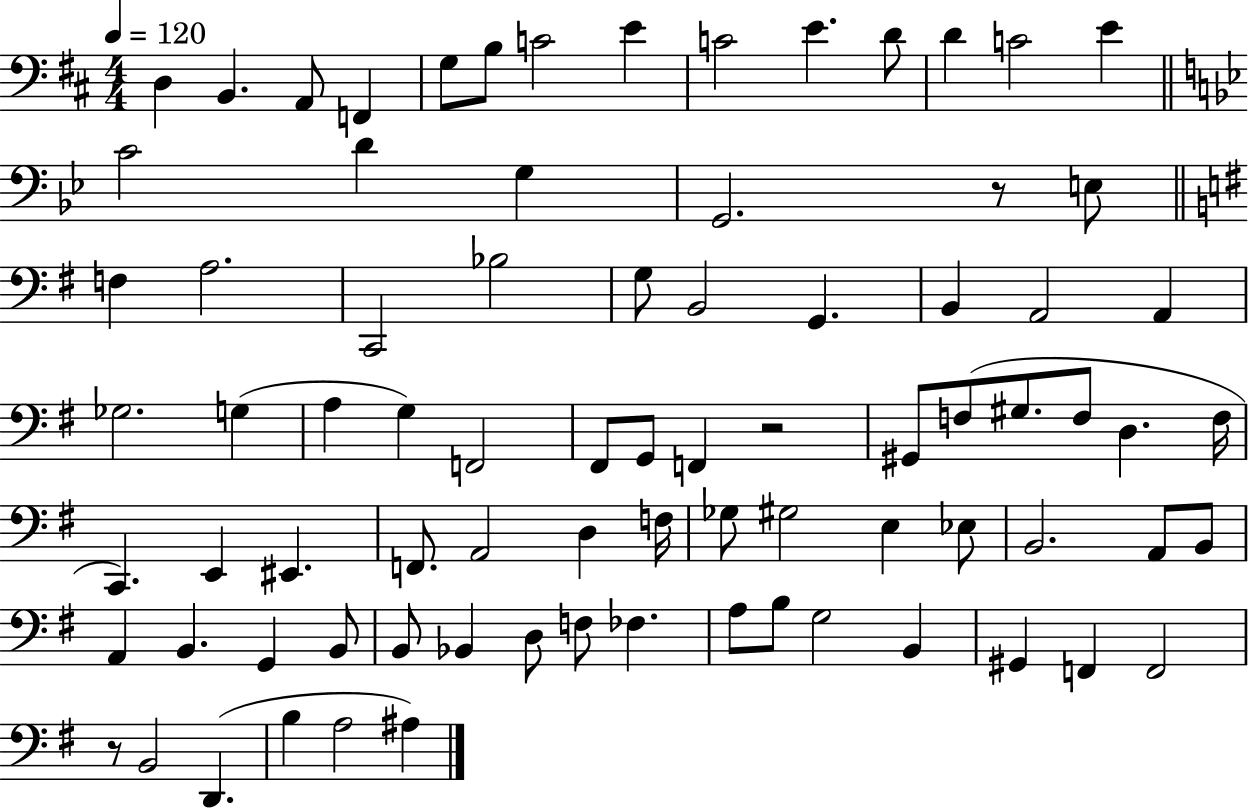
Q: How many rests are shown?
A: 3